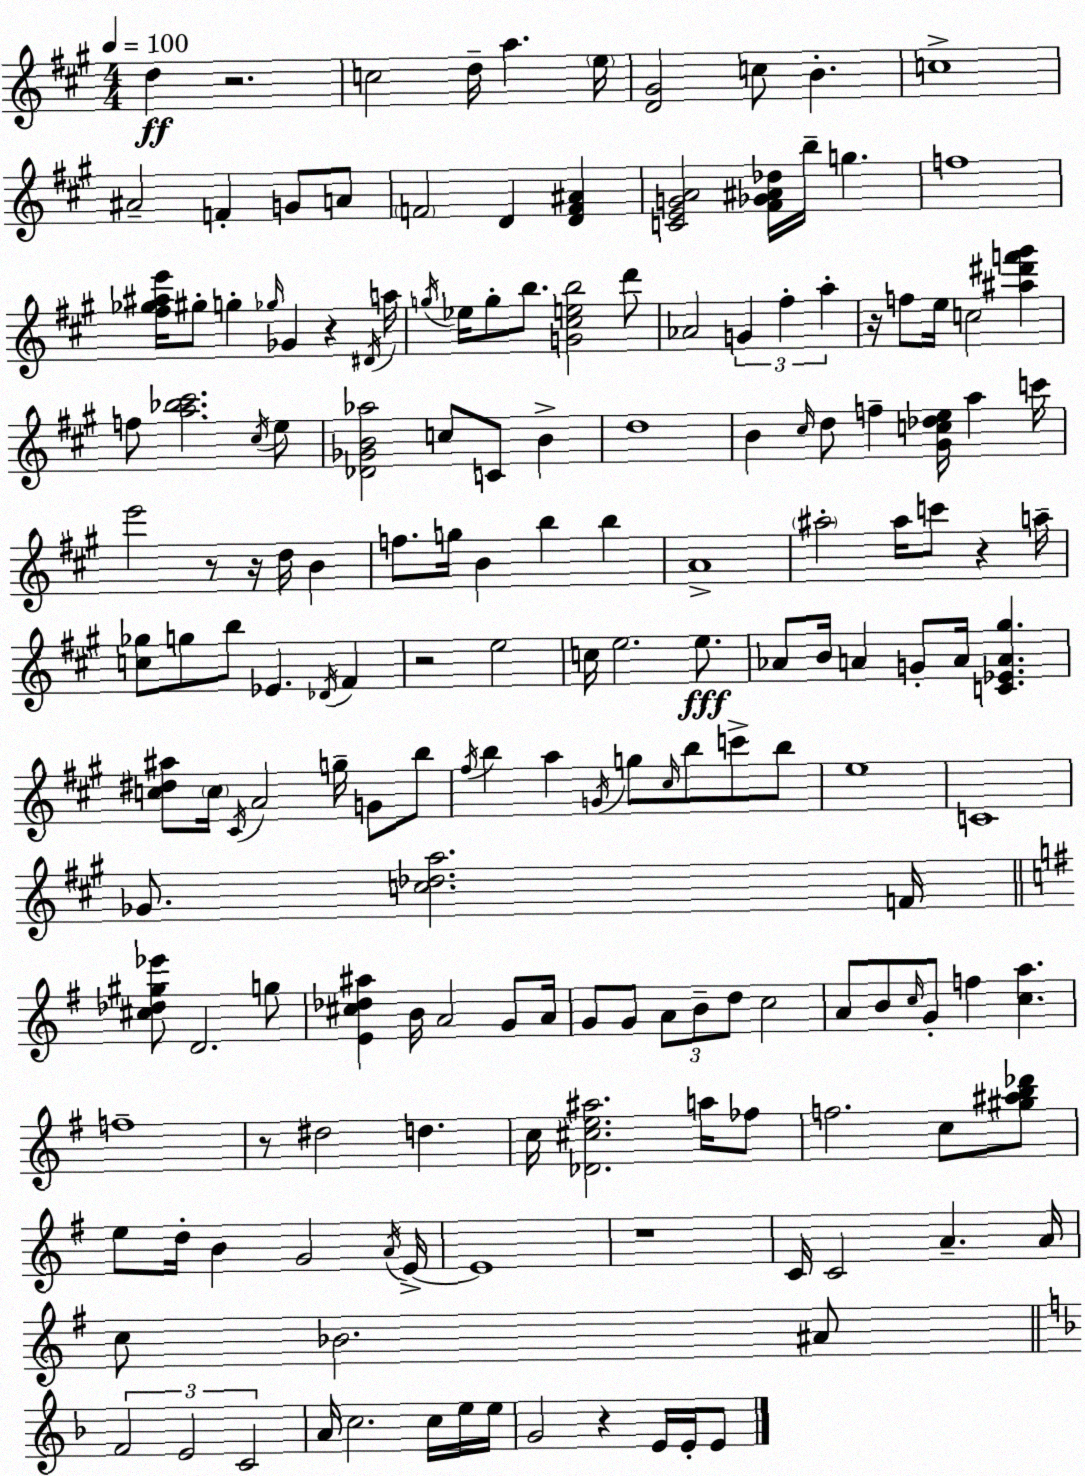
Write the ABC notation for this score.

X:1
T:
M:4/4
L:1/8
Q:1/4=100
K:A
!ff!d2 z6 | =c4 !tenuto!d/2 a3 e/2 | [DG]4 =c .B3 | !accent!=c8 |
!tenuto!^A4 .=F2 =G =A | =F4 D2 [D=F^A]2 | [=CE=GA]4 [F_G^A_d]/2 !tenuto!b/2 =g3 | =f8 |
[f_g^ae']/2 .^g .=g2 {_g/2} _G2 z2 {/^D/2} =a/2 | {/=g/2} _e/2 .=g b3/2 [=Gc=eb]4 d' | _A4 (3=G2 .f2 .=a2 | z/2 =f e/2 =c4 [^a^d'=f'g']2 |
=f [a_bc']6 {/c/2} e | [_D_GB_a]4 =c =C !accent!B2 | d8 | B2 {c/2} d !tenuto!=f2 [G=c_de]/2 a2 =c'/2 |
e'4 z z/2 d/2 B2 | =f3/2 =g/2 B2 b2 b2 | !accent!A8 | .^a4 ^a/2 =c' z2 !tenuto!=a/2 |
[=c_g] =g b _E3 {/_D/2} F2 | z4 e4 | =c/2 e6 !fff!e3/2 | _A B/2 =A2 .=G =A/2 [=C_E=A^g]3 |
[=c^d^a] =c/2 {/^C/2} =A4 !tenuto!=g/2 =G b | {/f/2} b2 a2 {/=G/2} =g {c/2} b !accent!=c' b | e8 | =C8 |
_G3/2 [=c_da]6 =F/2 ||
K:G
[^c_d^g_e'] =D6 =g | [E^c_d^a]2 B/2 =A4 G =A/2 | G G (3A !tenuto!B d c4 | A B {c/2} .G =f2 [ca]3 |
!tenuto!=f8 | z ^d4 =d3 | c/2 [_D^ce^a]6 =a/2 _f | =f6 c [^g^ab_d'] |
e .d/2 B2 G4 {/A/2} !accent!E/2- | E8 | z8 | C/2 C4 !tenuto!A3 A/2 |
c _B6 ^A ||
K:F
(3F4 E4 C4 | A/2 c6 c/2 e/2 e/2 | G4 z2 E/2 .E/2 E |]